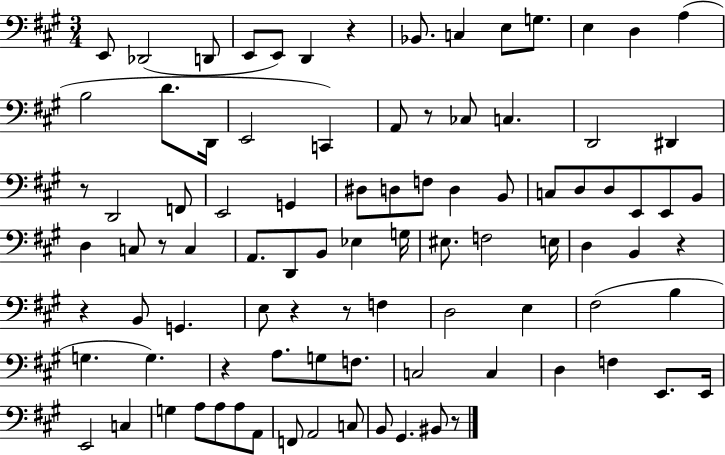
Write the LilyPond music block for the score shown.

{
  \clef bass
  \numericTimeSignature
  \time 3/4
  \key a \major
  e,8 des,2( d,8 | e,8 e,8) d,4 r4 | bes,8. c4 e8 g8. | e4 d4 a4( | \break b2 d'8. d,16 | e,2 c,4) | a,8 r8 ces8 c4. | d,2 dis,4 | \break r8 d,2 f,8 | e,2 g,4 | dis8 d8 f8 d4 b,8 | c8 d8 d8 e,8 e,8 b,8 | \break d4 c8 r8 c4 | a,8. d,8 b,8 ees4 g16 | eis8. f2 e16 | d4 b,4 r4 | \break r4 b,8 g,4. | e8 r4 r8 f4 | d2 e4 | fis2( b4 | \break g4. g4.) | r4 a8. g8 f8. | c2 c4 | d4 f4 e,8. e,16 | \break e,2 c4 | g4 a8 a8 a8 a,8 | f,8 a,2 c8 | b,8 gis,4. bis,8 r8 | \break \bar "|."
}